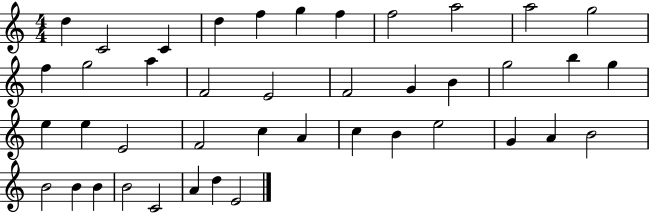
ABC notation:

X:1
T:
M:4/4
L:1/8
K:C
d2 C4 C2 | d2 f2 g2 f2 | f4 a4 | a4 g4 |
f2 g4 a2 | F4 E4 | F4 G2 B2 | g4 b2 g2 |
e2 e2 E4 | F4 c2 A2 | c2 B2 e4 | G2 A2 B4 |
B4 B2 B2 | B4 C4 | A2 d2 E4 |]